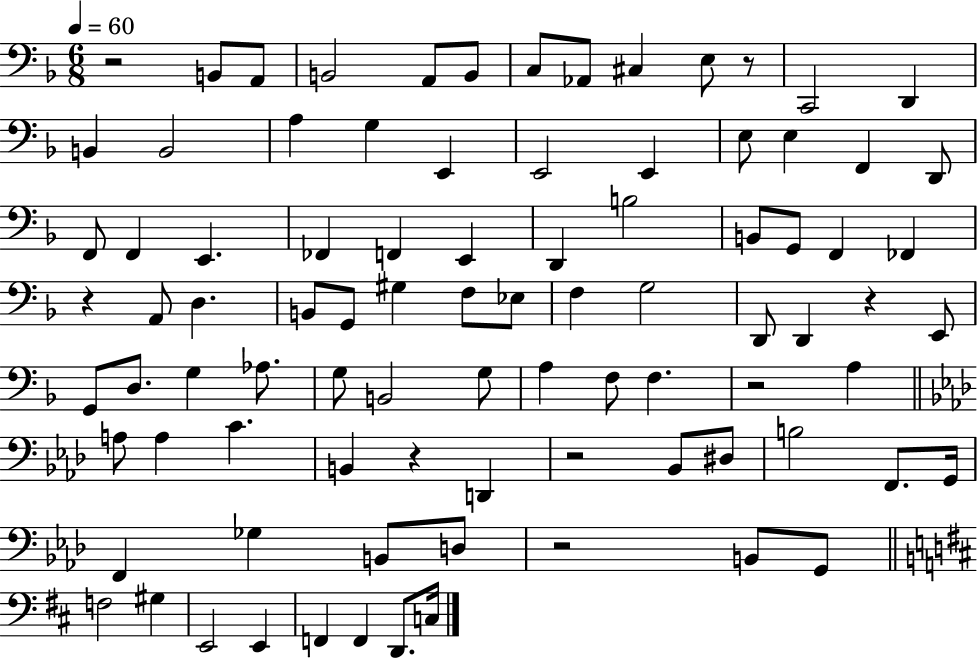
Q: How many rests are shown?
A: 8